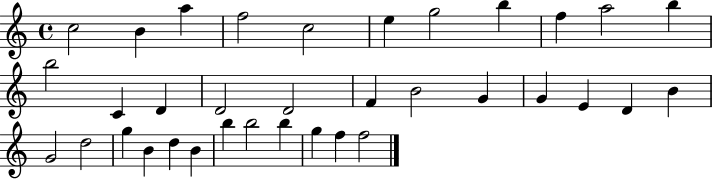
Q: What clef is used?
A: treble